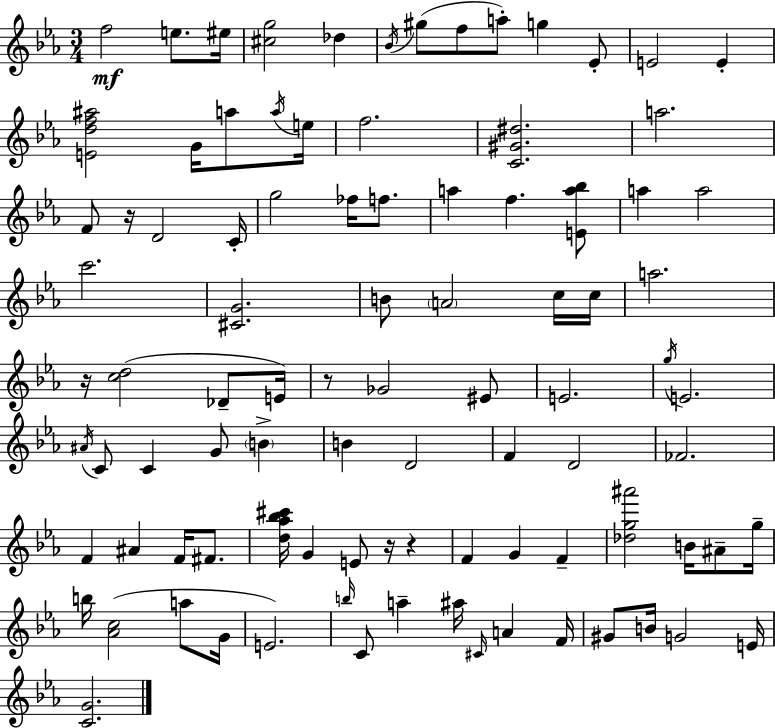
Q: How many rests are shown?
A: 5